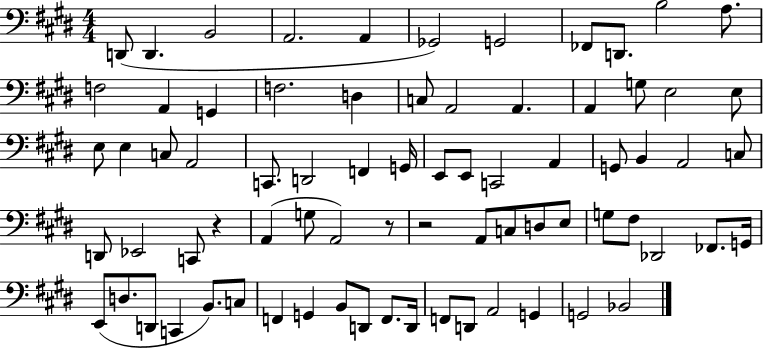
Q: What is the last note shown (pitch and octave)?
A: Bb2